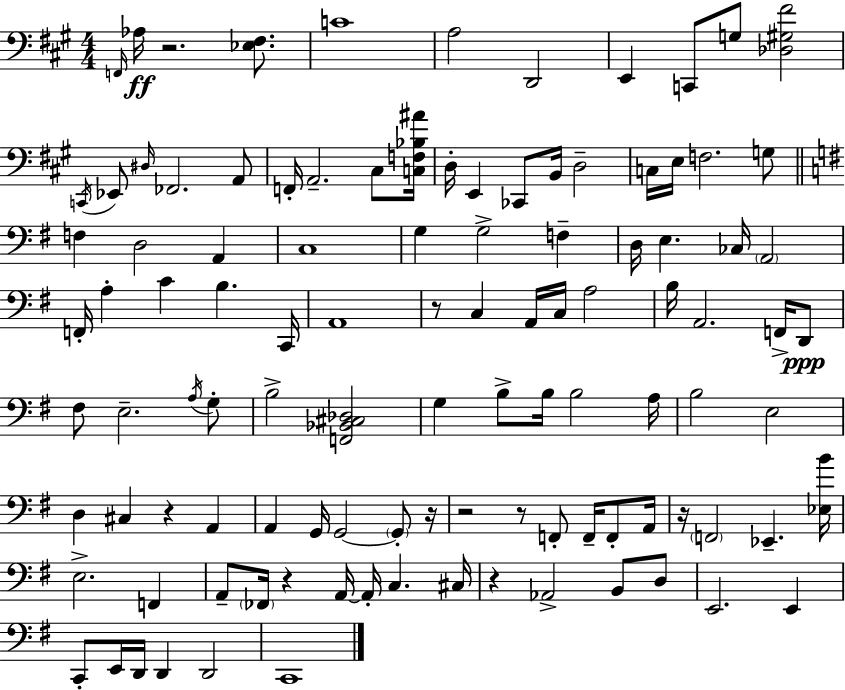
{F2/s} Ab3/s R/h. [Eb3,F#3]/e. C4/w A3/h D2/h E2/q C2/e G3/e [Db3,G#3,F#4]/h {C2/s} Eb2/e {D#3/s} Fb2/h. A2/e F2/s A2/h. C#3/e [C3,F3,Bb3,A#4]/s D3/s E2/q Cb2/e B2/s D3/h C3/s E3/s F3/h. G3/e F3/q D3/h A2/q C3/w G3/q G3/h F3/q D3/s E3/q. Cb3/s A2/h F2/s A3/q C4/q B3/q. C2/s A2/w R/e C3/q A2/s C3/s A3/h B3/s A2/h. F2/s D2/e F#3/e E3/h. {A3/s} G3/e B3/h [F2,Bb2,C#3,Db3]/h G3/q B3/e B3/s B3/h A3/s B3/h E3/h D3/q C#3/q R/q A2/q A2/q G2/s G2/h G2/e R/s R/h R/e F2/e F2/s F2/e A2/s R/s F2/h Eb2/q. [Eb3,B4]/s E3/h. F2/q A2/e Fb2/s R/q A2/s A2/s C3/q. C#3/s R/q Ab2/h B2/e D3/e E2/h. E2/q C2/e E2/s D2/s D2/q D2/h C2/w